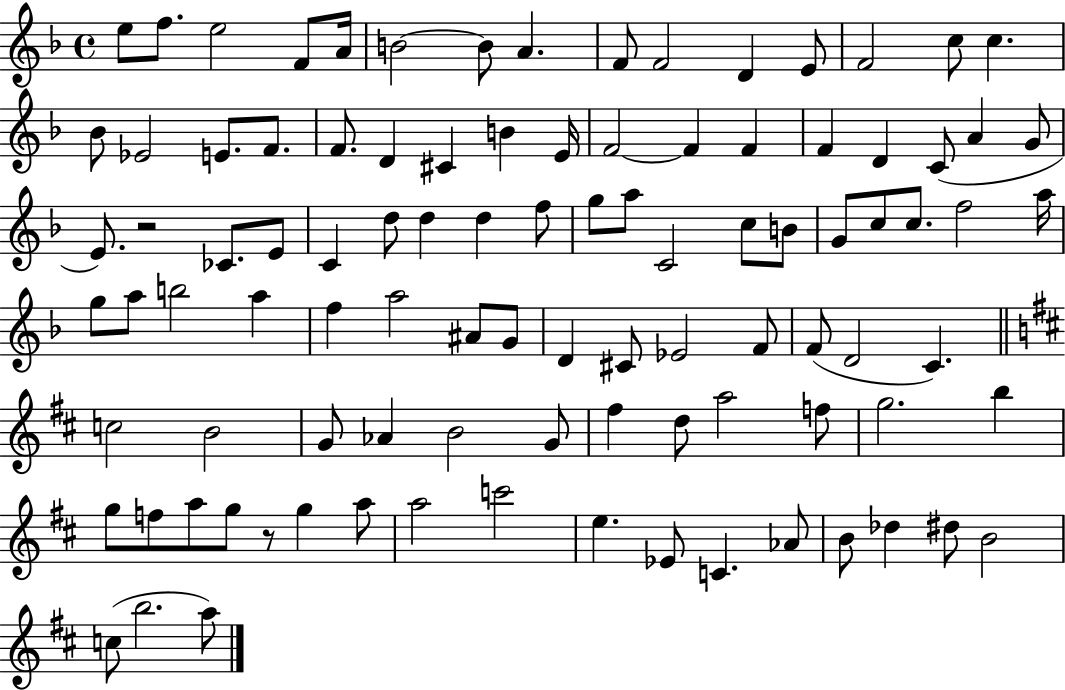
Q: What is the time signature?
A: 4/4